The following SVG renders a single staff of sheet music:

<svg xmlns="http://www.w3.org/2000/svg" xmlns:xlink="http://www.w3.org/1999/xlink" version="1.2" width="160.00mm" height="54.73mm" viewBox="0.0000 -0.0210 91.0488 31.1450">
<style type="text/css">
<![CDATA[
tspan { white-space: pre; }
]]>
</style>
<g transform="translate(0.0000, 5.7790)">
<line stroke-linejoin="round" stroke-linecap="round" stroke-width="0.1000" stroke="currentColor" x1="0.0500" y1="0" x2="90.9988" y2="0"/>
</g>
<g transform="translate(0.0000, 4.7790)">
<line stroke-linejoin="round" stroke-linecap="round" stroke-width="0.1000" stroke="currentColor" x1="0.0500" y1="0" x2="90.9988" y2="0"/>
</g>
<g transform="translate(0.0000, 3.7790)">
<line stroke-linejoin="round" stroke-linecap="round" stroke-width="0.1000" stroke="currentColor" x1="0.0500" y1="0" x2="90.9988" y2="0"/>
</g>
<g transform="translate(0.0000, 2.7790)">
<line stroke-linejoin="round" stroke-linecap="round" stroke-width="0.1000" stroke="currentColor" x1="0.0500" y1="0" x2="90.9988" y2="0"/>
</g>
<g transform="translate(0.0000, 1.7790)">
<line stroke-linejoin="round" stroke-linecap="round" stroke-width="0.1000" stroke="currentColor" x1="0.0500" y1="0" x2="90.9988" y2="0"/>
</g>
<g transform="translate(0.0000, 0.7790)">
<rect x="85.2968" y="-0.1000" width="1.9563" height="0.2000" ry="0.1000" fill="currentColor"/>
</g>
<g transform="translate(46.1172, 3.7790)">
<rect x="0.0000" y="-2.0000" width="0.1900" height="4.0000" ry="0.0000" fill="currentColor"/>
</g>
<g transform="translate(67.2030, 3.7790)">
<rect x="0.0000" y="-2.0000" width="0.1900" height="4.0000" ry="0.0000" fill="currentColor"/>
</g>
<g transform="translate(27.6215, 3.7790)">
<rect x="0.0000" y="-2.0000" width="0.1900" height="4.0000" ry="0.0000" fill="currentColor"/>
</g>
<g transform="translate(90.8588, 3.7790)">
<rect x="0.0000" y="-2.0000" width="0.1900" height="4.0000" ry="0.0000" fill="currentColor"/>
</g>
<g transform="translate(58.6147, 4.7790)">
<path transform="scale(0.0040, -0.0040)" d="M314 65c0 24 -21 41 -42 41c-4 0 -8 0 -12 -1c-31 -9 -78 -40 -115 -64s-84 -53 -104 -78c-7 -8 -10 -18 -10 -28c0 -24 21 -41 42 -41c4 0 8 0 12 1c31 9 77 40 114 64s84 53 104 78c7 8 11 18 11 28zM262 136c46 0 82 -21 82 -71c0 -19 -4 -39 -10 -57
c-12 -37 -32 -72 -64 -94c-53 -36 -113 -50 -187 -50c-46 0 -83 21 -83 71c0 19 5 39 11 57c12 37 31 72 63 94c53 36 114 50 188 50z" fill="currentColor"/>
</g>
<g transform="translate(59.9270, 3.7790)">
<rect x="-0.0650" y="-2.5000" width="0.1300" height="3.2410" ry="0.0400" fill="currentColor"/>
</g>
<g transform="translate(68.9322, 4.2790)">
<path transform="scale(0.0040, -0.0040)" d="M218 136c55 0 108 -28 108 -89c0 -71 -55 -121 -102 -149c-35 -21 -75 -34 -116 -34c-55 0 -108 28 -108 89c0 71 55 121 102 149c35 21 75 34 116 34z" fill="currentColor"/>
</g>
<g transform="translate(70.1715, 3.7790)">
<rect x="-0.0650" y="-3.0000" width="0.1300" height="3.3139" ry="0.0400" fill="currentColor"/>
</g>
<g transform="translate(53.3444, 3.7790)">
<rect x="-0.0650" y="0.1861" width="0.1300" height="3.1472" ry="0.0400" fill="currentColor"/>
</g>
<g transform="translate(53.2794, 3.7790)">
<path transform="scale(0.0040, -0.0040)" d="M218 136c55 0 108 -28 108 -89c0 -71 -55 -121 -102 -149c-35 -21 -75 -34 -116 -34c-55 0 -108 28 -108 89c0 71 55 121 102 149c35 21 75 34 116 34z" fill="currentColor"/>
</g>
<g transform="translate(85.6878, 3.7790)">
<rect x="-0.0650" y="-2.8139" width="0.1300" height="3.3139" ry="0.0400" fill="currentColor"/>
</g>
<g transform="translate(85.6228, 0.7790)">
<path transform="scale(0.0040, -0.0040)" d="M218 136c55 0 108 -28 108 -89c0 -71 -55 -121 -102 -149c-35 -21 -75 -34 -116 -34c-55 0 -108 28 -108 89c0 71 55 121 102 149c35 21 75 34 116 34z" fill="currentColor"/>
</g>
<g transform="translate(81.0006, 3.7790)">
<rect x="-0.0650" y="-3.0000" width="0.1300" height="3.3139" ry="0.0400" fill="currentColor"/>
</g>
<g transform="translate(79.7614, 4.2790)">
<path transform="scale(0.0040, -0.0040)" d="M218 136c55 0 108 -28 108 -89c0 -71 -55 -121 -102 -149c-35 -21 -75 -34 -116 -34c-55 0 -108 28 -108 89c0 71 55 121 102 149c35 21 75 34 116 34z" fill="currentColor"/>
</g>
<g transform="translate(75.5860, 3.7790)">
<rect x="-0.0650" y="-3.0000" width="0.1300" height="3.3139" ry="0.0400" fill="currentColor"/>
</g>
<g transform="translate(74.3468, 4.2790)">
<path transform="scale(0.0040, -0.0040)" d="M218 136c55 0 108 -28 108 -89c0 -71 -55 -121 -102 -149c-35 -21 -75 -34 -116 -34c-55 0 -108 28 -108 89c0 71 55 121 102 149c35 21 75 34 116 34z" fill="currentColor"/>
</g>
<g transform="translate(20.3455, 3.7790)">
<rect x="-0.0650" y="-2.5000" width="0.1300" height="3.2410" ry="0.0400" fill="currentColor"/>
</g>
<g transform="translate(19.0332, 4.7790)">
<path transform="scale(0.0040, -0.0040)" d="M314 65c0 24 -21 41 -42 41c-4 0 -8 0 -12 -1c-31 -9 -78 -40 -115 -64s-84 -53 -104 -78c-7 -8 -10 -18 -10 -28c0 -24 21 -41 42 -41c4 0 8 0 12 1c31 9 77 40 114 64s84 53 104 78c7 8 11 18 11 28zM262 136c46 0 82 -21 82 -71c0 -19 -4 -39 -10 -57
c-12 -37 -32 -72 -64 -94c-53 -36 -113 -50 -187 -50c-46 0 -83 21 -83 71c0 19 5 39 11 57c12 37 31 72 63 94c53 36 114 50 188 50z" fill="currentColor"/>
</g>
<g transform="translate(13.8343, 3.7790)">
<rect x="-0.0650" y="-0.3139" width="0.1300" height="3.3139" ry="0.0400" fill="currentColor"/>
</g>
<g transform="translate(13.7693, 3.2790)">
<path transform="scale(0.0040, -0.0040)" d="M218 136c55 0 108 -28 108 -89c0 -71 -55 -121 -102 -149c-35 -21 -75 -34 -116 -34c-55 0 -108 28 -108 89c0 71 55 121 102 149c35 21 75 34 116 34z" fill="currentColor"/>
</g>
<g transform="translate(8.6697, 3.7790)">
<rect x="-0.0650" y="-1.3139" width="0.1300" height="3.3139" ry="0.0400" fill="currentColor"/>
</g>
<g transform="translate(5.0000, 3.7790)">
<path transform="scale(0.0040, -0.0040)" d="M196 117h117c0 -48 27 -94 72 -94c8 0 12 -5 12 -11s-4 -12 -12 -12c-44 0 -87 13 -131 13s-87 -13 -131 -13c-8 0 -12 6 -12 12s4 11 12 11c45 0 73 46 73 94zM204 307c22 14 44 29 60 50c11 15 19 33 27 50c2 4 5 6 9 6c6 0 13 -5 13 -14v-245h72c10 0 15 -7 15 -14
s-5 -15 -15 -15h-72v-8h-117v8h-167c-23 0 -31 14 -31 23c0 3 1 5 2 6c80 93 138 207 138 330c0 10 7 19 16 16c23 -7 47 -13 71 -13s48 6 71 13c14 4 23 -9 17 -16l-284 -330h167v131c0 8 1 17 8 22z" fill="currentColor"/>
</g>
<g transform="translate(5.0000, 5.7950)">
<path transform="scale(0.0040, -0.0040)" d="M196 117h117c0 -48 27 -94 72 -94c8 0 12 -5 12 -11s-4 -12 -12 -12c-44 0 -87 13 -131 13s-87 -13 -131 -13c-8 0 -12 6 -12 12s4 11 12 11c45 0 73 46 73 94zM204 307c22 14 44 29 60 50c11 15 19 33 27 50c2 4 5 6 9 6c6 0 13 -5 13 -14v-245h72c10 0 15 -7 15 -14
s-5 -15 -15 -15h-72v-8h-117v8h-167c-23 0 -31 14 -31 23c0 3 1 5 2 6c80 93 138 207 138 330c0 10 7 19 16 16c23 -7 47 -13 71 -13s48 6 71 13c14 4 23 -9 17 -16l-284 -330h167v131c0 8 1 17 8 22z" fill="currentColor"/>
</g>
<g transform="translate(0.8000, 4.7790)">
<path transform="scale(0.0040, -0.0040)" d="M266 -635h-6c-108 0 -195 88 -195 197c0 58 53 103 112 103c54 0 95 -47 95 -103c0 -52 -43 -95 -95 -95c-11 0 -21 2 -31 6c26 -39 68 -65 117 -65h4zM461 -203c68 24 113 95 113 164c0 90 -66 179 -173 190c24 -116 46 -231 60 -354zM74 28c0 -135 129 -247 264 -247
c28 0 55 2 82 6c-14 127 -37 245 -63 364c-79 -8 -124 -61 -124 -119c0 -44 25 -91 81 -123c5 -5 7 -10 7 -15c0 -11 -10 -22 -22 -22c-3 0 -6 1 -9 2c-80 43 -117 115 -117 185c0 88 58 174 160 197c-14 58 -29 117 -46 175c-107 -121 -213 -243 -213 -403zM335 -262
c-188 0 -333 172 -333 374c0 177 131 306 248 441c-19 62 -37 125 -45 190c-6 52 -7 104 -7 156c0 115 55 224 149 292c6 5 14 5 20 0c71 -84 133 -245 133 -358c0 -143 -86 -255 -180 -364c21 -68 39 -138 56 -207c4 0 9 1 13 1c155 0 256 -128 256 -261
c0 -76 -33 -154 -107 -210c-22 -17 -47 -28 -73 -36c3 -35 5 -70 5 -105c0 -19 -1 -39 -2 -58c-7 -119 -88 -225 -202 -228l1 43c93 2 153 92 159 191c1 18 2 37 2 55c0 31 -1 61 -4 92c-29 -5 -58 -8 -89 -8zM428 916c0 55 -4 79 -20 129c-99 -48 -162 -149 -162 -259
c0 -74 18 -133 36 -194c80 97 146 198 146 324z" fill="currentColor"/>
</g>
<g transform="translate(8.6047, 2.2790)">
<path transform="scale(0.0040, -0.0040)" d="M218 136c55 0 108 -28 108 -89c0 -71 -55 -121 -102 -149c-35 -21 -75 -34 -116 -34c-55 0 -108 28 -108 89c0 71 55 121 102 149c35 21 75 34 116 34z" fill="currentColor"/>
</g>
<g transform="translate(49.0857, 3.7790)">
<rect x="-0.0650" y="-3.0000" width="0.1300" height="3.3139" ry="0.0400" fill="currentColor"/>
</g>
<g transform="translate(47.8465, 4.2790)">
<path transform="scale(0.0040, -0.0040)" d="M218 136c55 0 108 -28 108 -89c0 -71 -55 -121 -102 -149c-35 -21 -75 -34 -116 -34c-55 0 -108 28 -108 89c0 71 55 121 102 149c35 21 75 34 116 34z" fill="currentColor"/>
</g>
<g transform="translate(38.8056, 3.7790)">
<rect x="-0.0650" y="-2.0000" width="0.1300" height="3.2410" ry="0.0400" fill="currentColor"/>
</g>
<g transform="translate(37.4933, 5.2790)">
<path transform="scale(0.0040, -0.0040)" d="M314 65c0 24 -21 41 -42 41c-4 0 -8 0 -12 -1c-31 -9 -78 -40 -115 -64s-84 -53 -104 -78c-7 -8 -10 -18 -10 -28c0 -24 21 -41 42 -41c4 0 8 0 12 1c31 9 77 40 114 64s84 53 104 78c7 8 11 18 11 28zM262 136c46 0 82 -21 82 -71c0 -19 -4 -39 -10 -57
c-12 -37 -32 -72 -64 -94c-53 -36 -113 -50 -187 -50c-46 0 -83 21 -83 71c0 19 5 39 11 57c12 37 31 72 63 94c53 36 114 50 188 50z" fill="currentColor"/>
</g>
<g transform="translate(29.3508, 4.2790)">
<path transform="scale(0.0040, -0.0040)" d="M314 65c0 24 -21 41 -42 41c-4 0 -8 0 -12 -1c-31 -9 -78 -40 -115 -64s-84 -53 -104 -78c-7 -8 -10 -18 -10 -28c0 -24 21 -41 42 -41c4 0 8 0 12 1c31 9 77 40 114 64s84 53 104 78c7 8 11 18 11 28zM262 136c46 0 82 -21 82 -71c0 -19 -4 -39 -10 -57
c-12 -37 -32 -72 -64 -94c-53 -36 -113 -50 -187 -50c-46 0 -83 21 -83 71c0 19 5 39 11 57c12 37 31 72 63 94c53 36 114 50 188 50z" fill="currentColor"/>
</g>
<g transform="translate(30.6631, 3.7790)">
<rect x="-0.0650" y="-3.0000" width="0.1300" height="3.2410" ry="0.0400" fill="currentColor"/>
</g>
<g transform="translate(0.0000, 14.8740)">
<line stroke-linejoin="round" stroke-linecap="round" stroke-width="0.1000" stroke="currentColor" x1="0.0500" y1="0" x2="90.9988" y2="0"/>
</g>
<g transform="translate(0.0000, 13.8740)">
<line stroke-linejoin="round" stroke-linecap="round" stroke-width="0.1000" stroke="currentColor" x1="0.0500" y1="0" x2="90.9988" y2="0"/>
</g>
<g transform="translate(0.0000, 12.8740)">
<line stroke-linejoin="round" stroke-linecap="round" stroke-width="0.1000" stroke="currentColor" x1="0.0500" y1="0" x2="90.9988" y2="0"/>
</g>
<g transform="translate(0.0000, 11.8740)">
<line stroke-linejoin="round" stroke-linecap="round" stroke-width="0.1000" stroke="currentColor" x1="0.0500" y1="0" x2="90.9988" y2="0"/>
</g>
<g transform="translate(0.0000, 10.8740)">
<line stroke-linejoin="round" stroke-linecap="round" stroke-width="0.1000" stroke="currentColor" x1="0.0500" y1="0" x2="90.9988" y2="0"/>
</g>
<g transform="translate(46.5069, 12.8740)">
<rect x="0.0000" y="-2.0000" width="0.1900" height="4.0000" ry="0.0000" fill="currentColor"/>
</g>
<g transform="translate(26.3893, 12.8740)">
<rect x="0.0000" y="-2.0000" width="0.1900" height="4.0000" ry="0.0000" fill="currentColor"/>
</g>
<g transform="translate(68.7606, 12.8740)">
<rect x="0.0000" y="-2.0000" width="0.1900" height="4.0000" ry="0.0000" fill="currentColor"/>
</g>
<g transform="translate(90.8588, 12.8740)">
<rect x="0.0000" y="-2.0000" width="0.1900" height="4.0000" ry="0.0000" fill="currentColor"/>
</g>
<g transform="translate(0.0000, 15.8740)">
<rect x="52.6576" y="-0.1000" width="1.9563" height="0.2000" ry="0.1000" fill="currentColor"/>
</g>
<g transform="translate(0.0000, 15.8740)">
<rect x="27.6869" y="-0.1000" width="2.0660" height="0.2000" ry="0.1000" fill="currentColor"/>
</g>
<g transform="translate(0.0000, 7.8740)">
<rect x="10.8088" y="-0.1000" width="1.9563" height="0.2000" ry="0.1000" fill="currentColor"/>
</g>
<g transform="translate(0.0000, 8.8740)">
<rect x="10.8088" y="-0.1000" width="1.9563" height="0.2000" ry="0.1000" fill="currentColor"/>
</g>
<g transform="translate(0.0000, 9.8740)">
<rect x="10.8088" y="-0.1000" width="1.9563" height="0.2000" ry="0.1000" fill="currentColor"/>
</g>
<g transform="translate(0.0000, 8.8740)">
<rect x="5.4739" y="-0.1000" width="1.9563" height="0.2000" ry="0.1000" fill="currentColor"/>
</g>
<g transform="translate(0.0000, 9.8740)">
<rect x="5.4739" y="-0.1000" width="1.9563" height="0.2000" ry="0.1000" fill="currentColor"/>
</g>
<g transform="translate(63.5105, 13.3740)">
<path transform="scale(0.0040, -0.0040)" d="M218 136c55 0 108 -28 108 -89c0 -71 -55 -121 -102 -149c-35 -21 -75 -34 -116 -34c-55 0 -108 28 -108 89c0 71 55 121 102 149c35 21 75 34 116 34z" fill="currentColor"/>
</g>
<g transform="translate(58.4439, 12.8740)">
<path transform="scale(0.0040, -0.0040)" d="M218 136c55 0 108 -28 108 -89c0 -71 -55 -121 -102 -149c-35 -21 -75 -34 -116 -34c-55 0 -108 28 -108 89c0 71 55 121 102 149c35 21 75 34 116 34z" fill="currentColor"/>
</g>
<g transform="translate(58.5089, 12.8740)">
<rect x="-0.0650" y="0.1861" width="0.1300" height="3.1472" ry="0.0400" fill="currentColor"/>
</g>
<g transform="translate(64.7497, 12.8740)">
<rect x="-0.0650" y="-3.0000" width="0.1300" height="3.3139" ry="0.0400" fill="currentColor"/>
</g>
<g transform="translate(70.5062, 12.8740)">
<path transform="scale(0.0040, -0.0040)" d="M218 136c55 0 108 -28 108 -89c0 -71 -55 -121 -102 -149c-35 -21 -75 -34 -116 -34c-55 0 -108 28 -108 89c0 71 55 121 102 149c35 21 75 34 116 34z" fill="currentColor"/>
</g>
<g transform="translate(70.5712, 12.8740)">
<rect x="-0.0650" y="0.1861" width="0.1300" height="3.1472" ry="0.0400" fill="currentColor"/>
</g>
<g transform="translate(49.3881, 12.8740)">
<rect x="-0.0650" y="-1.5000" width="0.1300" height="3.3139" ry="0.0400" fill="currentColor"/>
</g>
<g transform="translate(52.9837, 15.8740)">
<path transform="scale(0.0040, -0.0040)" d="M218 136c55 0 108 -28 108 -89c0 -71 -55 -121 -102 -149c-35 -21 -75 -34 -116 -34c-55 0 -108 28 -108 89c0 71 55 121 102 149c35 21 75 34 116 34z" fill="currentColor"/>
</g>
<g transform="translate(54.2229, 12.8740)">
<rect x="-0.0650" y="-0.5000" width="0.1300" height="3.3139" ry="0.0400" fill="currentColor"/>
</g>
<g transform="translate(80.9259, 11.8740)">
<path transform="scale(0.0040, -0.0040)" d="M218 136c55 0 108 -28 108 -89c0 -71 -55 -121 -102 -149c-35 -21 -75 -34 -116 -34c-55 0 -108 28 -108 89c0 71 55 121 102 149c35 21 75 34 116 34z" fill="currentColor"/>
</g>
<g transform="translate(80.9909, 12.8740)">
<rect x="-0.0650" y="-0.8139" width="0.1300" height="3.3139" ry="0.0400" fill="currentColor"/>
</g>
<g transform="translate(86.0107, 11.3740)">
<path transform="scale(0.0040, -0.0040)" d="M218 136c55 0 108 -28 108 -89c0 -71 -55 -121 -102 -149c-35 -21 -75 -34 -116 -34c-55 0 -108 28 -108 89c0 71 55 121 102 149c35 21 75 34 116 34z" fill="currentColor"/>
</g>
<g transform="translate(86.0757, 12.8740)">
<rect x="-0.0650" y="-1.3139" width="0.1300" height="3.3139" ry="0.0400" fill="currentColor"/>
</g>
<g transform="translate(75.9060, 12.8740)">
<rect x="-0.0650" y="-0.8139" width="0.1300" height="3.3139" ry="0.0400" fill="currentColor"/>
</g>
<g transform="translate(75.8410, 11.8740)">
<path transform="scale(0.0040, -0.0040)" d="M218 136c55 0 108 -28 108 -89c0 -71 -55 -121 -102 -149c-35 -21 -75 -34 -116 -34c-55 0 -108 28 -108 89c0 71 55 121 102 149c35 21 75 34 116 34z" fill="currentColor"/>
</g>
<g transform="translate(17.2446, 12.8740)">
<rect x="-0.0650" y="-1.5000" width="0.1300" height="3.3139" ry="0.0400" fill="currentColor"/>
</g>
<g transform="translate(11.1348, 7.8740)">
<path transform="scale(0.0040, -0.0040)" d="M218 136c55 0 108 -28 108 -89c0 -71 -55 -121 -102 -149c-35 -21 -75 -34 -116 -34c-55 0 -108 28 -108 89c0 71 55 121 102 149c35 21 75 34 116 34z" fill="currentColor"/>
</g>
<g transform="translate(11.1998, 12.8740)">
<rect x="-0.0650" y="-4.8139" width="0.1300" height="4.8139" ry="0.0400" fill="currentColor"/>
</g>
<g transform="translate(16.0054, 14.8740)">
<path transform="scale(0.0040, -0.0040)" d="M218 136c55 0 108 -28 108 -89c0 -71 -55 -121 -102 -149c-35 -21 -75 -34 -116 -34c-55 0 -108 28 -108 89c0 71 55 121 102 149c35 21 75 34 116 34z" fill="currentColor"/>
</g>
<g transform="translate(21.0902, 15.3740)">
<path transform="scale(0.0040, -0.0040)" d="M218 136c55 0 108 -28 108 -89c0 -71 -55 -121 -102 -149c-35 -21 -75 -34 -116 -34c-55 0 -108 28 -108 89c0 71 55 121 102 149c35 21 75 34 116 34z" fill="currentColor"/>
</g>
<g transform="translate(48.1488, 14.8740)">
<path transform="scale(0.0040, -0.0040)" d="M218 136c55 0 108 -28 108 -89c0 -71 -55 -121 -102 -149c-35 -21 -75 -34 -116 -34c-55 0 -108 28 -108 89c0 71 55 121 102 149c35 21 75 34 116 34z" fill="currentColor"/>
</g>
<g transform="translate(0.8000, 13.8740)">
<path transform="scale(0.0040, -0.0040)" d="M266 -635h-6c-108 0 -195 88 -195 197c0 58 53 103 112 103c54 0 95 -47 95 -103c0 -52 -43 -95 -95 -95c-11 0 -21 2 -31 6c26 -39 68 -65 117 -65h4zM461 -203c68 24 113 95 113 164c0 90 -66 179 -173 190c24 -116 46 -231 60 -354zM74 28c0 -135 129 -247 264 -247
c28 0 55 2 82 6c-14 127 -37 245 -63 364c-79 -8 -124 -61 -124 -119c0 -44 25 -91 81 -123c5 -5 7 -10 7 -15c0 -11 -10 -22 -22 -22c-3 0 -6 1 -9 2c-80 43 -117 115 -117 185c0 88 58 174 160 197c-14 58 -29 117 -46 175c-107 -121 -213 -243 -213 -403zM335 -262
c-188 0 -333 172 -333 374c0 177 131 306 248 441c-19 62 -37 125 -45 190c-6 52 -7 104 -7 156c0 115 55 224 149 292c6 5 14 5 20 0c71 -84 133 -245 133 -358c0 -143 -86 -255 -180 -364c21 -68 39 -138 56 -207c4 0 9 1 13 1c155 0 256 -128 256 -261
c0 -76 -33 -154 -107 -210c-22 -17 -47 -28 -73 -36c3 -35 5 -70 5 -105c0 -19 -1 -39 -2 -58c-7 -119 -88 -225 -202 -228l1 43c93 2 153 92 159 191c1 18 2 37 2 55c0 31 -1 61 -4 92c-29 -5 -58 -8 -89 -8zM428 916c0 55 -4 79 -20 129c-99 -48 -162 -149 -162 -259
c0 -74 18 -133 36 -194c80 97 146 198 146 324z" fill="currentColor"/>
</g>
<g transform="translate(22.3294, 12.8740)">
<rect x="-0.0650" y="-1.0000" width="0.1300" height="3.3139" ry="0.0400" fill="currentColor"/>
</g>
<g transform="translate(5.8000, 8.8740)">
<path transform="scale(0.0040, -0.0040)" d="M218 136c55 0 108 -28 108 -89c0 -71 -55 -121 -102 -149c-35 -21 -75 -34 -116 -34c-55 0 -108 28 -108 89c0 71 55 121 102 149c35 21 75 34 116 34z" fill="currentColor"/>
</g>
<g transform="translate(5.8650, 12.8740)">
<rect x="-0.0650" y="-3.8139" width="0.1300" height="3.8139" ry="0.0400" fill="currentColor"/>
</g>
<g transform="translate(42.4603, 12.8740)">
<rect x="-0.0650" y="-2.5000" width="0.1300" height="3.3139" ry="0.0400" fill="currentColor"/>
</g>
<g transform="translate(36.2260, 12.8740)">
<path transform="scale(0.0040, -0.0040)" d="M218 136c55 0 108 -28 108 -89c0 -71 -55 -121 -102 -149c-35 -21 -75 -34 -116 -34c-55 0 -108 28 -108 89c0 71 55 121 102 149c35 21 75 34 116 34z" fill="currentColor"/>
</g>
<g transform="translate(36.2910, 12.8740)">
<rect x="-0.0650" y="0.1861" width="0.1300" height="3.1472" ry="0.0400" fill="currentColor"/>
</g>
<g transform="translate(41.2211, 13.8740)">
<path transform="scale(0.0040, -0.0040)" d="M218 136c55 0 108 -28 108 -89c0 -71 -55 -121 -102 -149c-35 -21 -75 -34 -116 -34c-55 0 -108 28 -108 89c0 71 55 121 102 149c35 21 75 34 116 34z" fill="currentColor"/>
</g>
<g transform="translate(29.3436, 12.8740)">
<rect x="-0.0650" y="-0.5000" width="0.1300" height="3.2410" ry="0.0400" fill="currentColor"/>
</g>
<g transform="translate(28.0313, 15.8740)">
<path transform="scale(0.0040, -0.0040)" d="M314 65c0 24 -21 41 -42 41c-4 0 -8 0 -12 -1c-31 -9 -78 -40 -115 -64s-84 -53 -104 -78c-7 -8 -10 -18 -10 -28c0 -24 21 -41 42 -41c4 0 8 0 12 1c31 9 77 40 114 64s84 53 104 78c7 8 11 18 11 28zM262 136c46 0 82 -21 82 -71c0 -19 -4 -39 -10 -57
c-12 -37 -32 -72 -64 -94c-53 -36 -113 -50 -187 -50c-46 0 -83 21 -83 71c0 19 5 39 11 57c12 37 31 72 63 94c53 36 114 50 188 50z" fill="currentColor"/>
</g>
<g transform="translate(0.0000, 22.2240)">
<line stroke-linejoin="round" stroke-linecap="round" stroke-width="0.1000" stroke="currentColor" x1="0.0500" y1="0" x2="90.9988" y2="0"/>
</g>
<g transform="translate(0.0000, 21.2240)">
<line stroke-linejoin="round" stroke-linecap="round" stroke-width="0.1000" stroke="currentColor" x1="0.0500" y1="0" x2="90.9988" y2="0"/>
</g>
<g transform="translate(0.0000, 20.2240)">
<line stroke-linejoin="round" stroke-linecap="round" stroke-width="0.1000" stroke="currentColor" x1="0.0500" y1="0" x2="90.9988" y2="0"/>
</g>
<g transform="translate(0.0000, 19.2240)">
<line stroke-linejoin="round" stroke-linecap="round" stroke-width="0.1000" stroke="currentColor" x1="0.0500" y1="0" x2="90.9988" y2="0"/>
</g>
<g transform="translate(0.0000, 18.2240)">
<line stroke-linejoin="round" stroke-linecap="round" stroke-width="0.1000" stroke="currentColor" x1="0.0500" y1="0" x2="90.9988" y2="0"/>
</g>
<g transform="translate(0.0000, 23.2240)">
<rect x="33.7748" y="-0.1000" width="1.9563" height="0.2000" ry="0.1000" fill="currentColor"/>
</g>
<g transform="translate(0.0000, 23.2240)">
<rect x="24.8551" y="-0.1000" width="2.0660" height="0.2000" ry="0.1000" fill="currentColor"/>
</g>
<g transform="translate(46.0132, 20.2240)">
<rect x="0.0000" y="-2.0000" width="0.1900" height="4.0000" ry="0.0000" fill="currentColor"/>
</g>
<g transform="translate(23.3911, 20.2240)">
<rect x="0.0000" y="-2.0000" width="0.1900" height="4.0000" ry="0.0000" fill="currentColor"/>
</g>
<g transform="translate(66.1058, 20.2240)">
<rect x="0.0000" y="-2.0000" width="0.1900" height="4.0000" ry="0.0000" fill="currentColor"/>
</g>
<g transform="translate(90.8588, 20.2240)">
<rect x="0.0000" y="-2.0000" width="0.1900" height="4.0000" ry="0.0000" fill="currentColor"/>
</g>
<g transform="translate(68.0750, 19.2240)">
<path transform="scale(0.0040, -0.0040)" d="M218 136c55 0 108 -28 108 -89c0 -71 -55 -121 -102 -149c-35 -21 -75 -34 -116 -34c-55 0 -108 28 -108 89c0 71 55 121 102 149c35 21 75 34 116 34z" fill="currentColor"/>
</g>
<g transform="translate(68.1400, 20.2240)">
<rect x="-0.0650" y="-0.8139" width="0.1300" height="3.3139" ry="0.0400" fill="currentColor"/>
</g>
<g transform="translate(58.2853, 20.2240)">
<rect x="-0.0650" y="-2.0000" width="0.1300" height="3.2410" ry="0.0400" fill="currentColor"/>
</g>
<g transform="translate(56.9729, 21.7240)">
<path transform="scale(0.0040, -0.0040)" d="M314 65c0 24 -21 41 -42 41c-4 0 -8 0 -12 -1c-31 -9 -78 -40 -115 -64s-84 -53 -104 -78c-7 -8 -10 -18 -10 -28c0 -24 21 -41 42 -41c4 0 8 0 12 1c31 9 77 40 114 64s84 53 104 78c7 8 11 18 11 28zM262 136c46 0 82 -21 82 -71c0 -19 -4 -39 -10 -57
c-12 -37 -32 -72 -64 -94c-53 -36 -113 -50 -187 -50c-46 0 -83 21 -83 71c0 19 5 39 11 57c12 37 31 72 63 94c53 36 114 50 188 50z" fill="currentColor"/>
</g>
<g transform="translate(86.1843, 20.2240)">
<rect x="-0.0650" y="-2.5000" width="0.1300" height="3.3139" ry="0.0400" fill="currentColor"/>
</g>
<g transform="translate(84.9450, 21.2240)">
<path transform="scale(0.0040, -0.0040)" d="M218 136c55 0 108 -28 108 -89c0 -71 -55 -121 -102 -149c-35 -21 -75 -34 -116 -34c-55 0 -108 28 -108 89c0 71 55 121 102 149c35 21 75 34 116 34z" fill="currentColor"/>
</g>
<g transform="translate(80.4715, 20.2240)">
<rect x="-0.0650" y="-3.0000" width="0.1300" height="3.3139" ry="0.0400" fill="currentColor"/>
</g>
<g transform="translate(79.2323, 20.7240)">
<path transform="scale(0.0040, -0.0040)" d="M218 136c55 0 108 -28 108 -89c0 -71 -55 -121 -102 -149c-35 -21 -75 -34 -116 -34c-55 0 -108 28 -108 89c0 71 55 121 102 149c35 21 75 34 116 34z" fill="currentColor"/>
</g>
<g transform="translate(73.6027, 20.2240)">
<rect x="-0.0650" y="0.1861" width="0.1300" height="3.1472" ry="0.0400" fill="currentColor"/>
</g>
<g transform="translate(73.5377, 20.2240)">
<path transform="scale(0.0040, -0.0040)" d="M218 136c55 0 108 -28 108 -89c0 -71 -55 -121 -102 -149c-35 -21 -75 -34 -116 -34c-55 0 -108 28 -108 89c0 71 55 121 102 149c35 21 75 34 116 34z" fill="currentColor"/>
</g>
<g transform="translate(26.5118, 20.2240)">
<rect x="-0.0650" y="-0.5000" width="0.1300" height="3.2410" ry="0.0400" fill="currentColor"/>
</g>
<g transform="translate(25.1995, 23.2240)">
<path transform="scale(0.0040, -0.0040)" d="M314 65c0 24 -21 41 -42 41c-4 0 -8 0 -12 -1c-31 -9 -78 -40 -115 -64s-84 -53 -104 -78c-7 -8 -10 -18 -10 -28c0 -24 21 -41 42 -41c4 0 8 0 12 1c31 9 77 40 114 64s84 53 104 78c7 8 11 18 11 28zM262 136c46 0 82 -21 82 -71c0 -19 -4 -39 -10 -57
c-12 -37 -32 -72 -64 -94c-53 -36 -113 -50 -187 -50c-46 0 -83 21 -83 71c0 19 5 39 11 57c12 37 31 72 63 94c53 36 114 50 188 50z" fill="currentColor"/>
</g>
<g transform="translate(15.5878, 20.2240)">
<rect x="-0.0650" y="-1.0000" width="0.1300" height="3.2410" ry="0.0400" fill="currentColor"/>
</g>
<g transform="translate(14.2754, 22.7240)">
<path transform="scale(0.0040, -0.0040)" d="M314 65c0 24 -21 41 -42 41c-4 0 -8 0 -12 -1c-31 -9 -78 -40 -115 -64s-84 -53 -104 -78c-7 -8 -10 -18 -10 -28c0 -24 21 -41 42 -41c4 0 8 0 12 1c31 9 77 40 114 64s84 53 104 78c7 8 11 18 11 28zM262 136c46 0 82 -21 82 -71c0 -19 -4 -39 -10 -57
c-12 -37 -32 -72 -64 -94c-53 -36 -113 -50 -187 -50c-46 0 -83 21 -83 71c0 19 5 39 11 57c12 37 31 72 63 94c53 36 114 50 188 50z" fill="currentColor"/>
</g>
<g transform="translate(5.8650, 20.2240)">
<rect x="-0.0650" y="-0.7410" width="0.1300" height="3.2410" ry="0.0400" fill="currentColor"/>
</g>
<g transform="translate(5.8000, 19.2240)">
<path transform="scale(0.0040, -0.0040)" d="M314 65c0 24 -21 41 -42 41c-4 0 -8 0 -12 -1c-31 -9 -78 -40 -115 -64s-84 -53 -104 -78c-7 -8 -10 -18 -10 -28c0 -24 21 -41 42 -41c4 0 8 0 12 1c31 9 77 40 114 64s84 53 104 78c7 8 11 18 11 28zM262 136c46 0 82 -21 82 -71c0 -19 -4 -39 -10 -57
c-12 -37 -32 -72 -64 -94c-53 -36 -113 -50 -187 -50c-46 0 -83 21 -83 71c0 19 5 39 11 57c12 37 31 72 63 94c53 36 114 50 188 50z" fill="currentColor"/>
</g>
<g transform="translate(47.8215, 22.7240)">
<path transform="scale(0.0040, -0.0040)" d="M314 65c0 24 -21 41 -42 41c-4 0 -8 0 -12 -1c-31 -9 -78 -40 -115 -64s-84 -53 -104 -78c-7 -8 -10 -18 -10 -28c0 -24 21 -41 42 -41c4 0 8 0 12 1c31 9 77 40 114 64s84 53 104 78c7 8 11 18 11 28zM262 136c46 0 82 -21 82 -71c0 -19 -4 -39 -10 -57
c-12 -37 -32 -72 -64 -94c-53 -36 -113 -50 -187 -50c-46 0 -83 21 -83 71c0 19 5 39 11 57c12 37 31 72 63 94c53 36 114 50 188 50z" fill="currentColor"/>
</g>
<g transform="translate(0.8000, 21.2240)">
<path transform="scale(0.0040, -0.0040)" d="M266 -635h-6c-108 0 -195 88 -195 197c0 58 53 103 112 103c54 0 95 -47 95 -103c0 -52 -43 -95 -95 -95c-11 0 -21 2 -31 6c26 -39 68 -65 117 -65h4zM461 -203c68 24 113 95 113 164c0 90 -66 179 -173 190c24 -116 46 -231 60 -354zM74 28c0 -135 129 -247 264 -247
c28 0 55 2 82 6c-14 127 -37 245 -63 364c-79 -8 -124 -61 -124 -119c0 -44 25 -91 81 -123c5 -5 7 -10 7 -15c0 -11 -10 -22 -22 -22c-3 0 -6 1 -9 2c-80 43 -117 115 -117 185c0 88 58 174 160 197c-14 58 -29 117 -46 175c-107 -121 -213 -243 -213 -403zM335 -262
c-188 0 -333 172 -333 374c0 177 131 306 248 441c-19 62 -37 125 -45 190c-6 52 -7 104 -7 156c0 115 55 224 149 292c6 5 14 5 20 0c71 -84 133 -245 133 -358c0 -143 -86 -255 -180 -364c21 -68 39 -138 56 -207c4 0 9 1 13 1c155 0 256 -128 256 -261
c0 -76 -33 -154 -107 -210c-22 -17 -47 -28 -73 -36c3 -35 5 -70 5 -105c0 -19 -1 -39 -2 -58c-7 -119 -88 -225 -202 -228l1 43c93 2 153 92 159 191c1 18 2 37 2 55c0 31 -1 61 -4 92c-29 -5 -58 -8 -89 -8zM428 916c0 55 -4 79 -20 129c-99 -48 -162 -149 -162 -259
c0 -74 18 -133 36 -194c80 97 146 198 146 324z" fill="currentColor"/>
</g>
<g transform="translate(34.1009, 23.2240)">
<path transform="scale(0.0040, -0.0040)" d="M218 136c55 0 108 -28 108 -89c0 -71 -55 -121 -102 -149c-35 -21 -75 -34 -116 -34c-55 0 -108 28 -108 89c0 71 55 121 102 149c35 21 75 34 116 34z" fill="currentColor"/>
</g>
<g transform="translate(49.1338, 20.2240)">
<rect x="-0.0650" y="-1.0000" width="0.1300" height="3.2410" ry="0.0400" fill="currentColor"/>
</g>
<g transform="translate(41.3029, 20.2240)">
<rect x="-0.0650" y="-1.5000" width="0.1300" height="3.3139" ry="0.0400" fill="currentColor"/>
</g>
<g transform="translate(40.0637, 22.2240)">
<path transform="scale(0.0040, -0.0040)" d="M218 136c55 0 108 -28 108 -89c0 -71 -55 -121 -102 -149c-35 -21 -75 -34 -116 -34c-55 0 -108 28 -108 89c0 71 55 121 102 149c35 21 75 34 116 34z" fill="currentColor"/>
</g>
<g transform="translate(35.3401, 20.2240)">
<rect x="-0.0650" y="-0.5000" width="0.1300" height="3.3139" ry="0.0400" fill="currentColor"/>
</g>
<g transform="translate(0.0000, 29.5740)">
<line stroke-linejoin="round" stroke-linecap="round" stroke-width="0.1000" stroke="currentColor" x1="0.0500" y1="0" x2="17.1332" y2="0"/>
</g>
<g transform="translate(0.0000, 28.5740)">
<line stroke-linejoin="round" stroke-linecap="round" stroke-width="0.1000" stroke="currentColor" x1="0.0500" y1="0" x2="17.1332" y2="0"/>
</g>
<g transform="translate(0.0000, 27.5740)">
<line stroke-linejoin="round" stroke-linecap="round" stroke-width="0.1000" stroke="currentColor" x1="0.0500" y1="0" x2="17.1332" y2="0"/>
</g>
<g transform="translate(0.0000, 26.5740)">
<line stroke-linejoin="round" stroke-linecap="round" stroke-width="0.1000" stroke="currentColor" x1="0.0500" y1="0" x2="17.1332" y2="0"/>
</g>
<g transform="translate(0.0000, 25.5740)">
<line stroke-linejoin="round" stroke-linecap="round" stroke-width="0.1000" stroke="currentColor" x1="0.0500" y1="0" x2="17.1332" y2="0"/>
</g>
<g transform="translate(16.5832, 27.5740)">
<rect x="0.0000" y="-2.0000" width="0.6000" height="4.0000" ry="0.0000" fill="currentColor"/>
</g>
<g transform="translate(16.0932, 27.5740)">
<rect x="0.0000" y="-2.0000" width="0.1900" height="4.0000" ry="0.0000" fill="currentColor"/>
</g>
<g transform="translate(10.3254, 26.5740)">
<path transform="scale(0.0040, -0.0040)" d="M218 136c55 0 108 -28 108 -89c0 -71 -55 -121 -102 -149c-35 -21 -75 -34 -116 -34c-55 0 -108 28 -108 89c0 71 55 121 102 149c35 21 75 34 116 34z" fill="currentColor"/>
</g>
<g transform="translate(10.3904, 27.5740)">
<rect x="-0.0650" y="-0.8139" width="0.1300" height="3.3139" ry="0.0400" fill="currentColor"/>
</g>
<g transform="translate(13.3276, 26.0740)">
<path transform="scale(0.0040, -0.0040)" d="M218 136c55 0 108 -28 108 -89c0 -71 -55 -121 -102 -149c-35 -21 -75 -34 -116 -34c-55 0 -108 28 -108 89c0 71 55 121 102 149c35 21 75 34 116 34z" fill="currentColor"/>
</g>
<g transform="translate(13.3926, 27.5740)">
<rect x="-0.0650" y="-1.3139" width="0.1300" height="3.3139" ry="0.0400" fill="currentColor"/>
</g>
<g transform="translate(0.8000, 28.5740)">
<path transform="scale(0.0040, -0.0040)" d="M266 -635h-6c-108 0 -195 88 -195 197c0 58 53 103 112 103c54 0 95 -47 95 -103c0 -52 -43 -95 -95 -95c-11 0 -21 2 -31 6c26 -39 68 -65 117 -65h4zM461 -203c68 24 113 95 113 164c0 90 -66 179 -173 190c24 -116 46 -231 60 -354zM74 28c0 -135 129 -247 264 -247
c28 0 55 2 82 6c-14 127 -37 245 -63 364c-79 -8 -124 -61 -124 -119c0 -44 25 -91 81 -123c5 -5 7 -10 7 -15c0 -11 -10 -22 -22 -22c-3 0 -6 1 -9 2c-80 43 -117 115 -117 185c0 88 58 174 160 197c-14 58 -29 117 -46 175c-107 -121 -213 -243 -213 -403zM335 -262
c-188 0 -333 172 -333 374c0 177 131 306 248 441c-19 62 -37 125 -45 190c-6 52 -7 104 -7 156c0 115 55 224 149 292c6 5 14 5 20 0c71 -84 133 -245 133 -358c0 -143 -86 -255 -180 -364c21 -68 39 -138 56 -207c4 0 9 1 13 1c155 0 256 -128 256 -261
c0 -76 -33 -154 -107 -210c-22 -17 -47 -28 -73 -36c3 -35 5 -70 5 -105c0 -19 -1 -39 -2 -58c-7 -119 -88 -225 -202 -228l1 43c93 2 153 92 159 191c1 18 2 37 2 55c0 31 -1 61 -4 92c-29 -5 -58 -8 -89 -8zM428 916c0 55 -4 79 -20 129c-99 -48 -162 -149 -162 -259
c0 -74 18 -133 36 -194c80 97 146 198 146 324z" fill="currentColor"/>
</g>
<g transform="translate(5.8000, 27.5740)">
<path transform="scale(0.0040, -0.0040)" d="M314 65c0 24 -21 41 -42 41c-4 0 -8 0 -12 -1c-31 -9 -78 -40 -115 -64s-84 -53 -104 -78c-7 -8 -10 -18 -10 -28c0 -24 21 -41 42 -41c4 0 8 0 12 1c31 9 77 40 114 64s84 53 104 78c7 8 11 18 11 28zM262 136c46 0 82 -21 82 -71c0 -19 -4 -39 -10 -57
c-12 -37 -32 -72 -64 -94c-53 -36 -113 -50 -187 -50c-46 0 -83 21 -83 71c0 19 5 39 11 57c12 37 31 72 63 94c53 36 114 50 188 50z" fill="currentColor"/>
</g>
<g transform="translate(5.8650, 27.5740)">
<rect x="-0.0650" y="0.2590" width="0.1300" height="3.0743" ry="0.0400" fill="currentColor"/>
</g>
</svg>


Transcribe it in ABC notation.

X:1
T:
M:4/4
L:1/8
K:C
e2 c2 G4 | A4 F4 | A2 B2 G4 | A2 A2 A2 a2 |
c'2 e'2 E2 D2 | C4 B2 G2 | E2 C2 B2 A2 | B2 d2 d2 e2 |
d4 D4 | C4 C2 E2 | D4 F4 | d2 B2 A2 G2 |
B4 d2 e2 |]